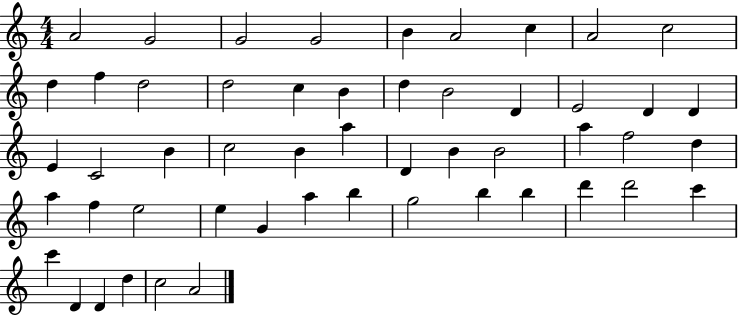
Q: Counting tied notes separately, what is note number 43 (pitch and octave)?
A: B5